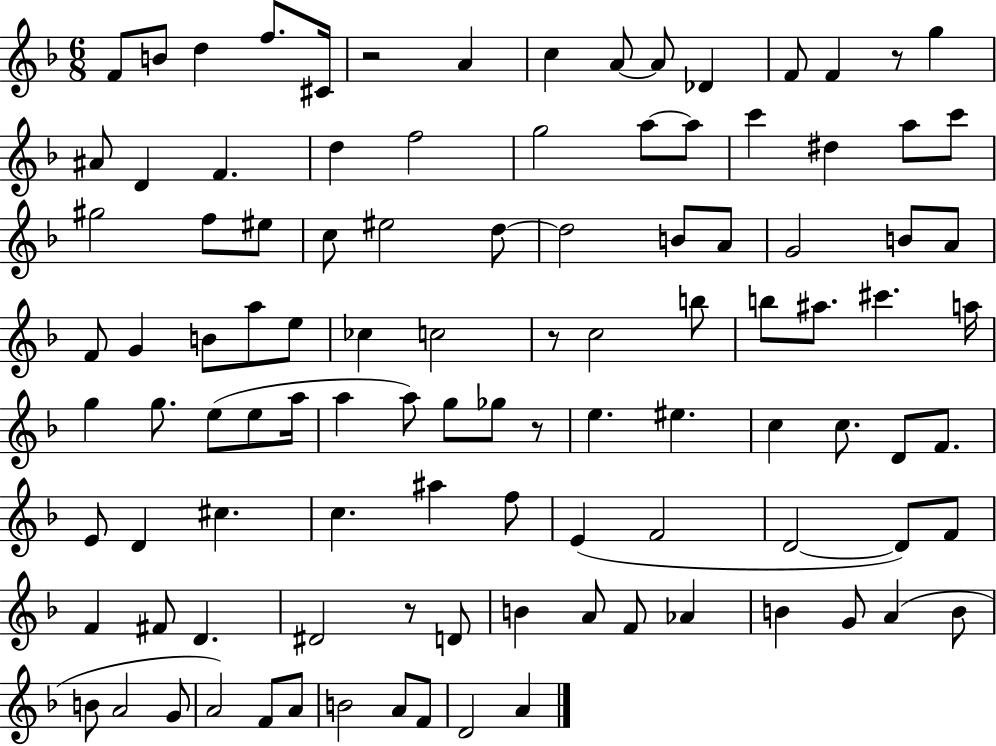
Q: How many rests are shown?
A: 5